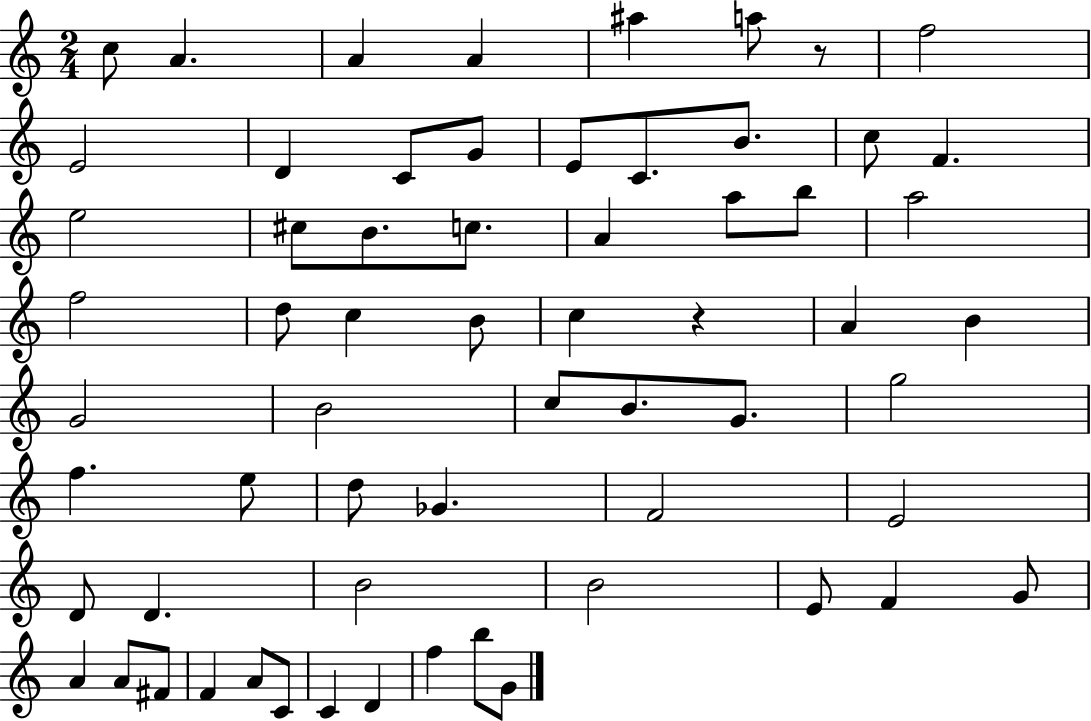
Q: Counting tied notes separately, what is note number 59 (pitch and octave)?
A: F5